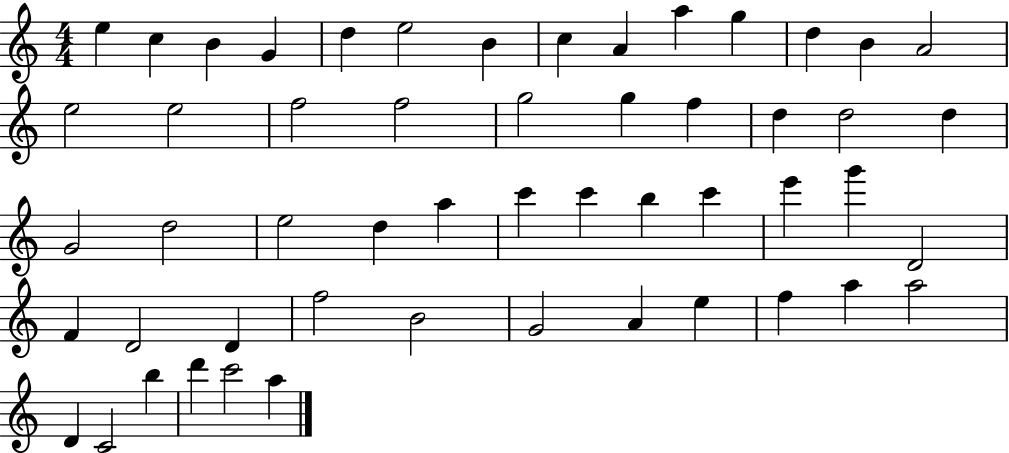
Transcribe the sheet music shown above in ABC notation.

X:1
T:
M:4/4
L:1/8
K:C
e2 c2 B2 G2 | d2 e4 B2 | c2 A2 a2 g2 | d2 B2 A4 |
e4 e4 | f4 f4 | g4 g2 f2 | d2 d4 d2 |
G4 d4 | e4 d2 a2 | c'2 c'2 b2 c'2 | e'2 g'2 D4 |
F2 D4 D2 | f4 B4 | G4 A2 e2 | f2 a2 a4 |
D2 C4 b2 | d'2 c'4 a2 |]